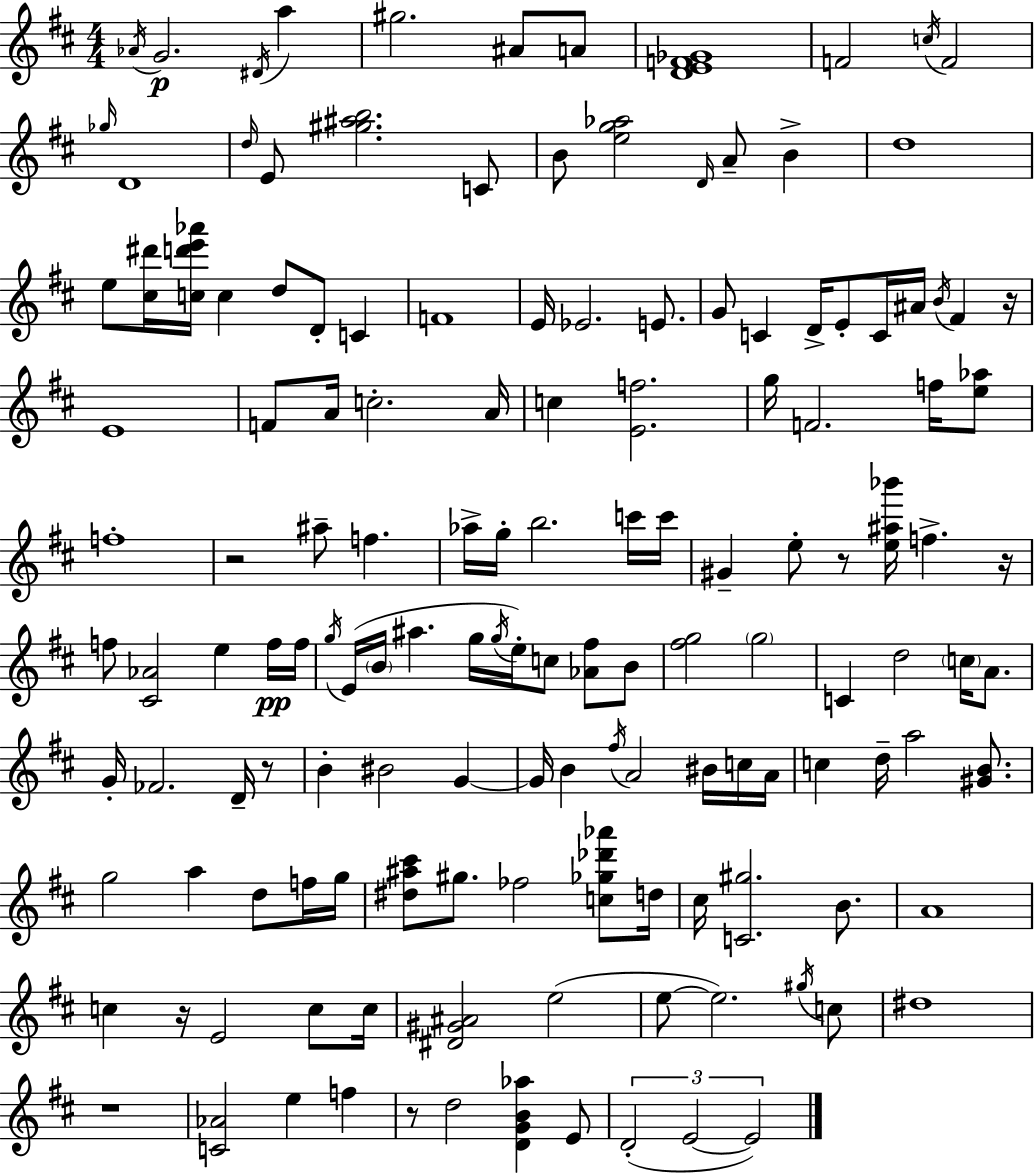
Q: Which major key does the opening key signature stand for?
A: D major